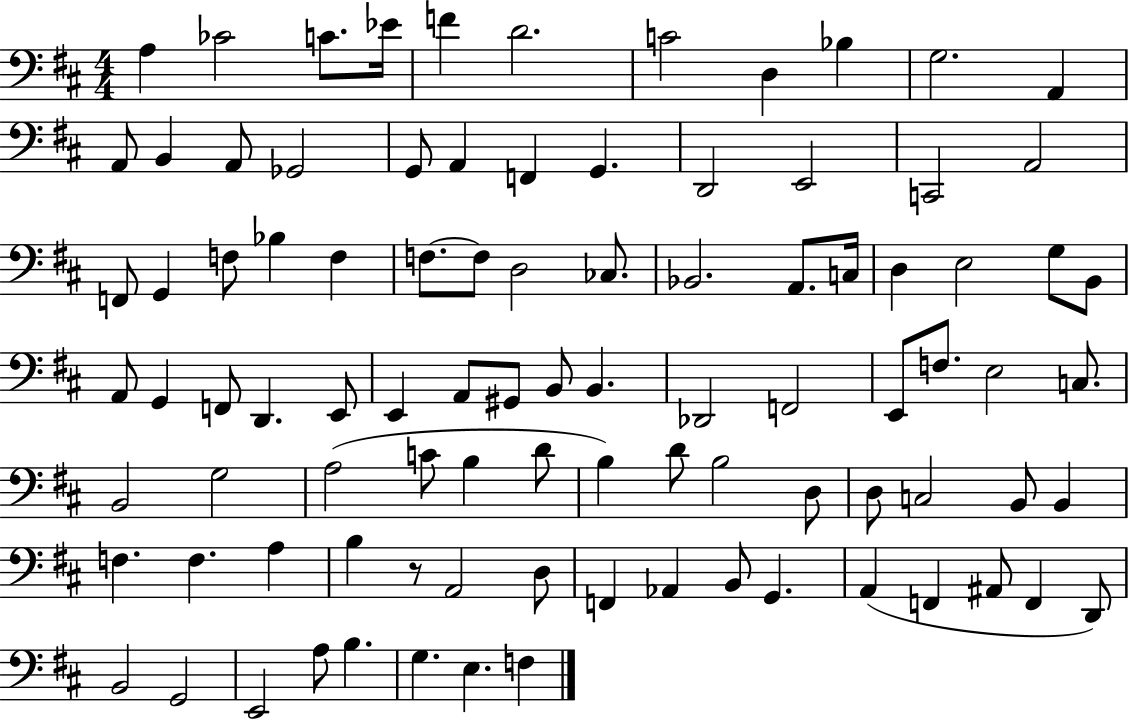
{
  \clef bass
  \numericTimeSignature
  \time 4/4
  \key d \major
  a4 ces'2 c'8. ees'16 | f'4 d'2. | c'2 d4 bes4 | g2. a,4 | \break a,8 b,4 a,8 ges,2 | g,8 a,4 f,4 g,4. | d,2 e,2 | c,2 a,2 | \break f,8 g,4 f8 bes4 f4 | f8.~ f8 d2 ces8. | bes,2. a,8. c16 | d4 e2 g8 b,8 | \break a,8 g,4 f,8 d,4. e,8 | e,4 a,8 gis,8 b,8 b,4. | des,2 f,2 | e,8 f8. e2 c8. | \break b,2 g2 | a2( c'8 b4 d'8 | b4) d'8 b2 d8 | d8 c2 b,8 b,4 | \break f4. f4. a4 | b4 r8 a,2 d8 | f,4 aes,4 b,8 g,4. | a,4( f,4 ais,8 f,4 d,8) | \break b,2 g,2 | e,2 a8 b4. | g4. e4. f4 | \bar "|."
}